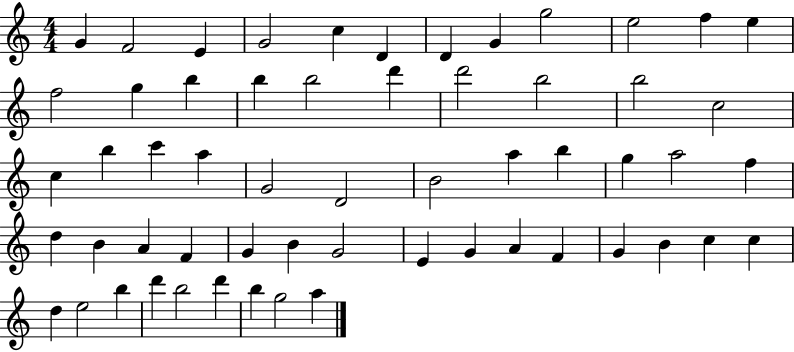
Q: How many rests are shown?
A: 0